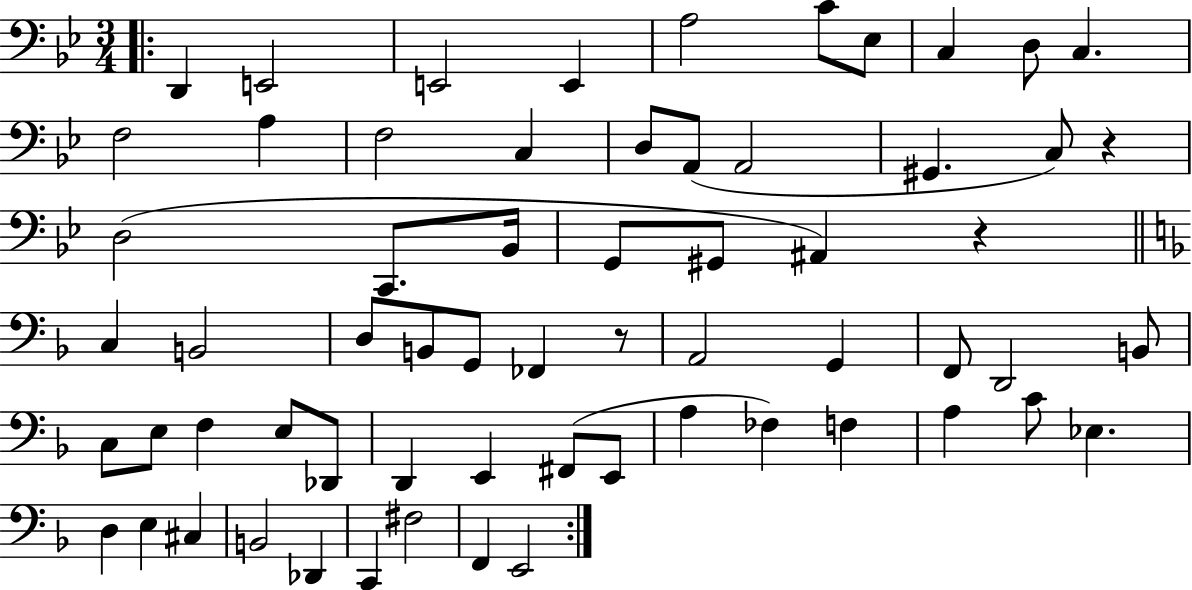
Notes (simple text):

D2/q E2/h E2/h E2/q A3/h C4/e Eb3/e C3/q D3/e C3/q. F3/h A3/q F3/h C3/q D3/e A2/e A2/h G#2/q. C3/e R/q D3/h C2/e. Bb2/s G2/e G#2/e A#2/q R/q C3/q B2/h D3/e B2/e G2/e Fb2/q R/e A2/h G2/q F2/e D2/h B2/e C3/e E3/e F3/q E3/e Db2/e D2/q E2/q F#2/e E2/e A3/q Fb3/q F3/q A3/q C4/e Eb3/q. D3/q E3/q C#3/q B2/h Db2/q C2/q F#3/h F2/q E2/h